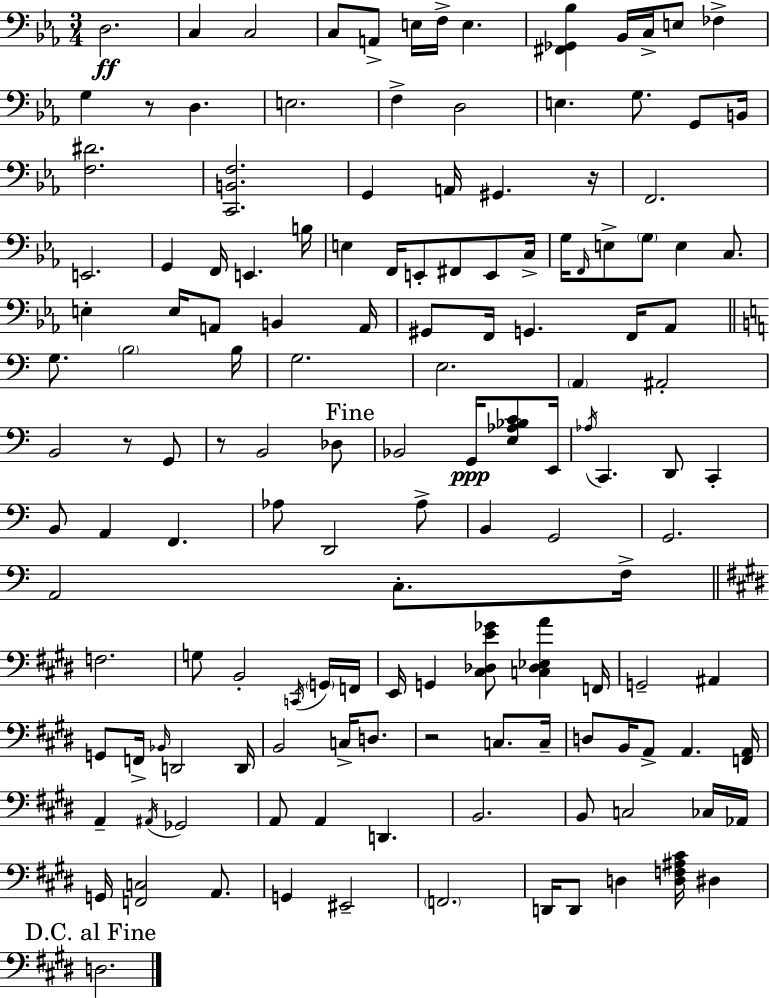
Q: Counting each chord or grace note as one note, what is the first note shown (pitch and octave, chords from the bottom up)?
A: D3